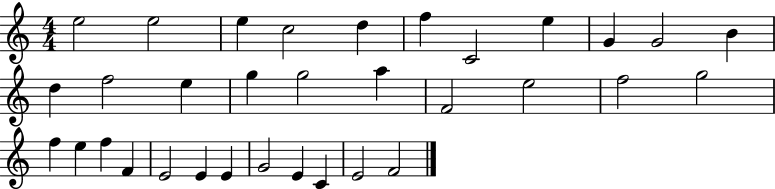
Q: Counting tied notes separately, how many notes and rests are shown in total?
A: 33